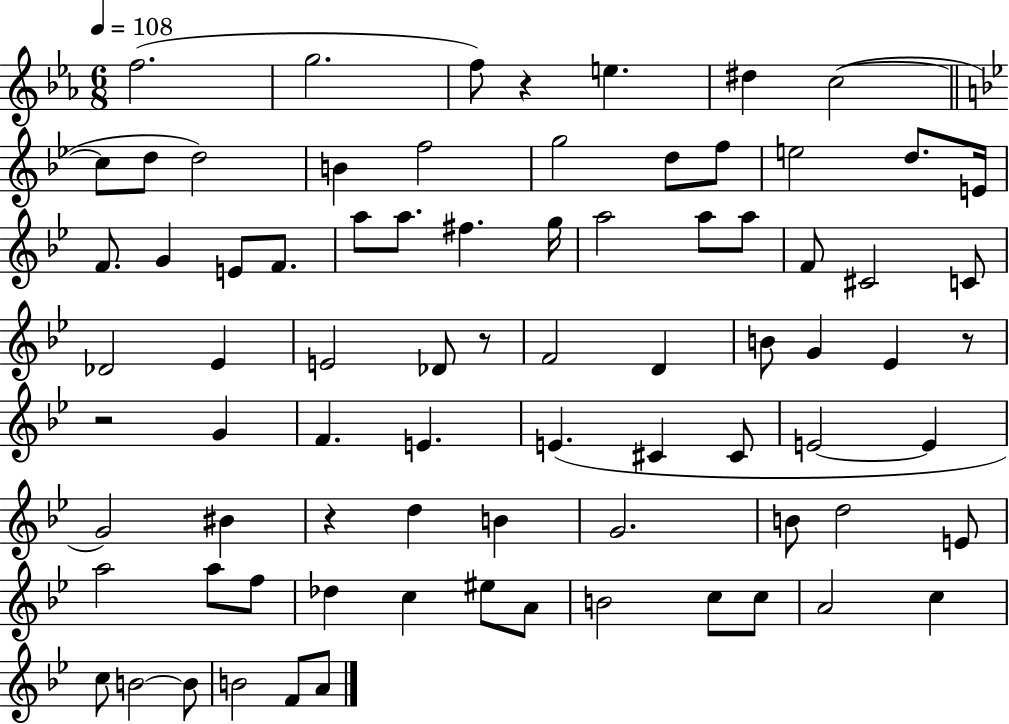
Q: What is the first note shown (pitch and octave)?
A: F5